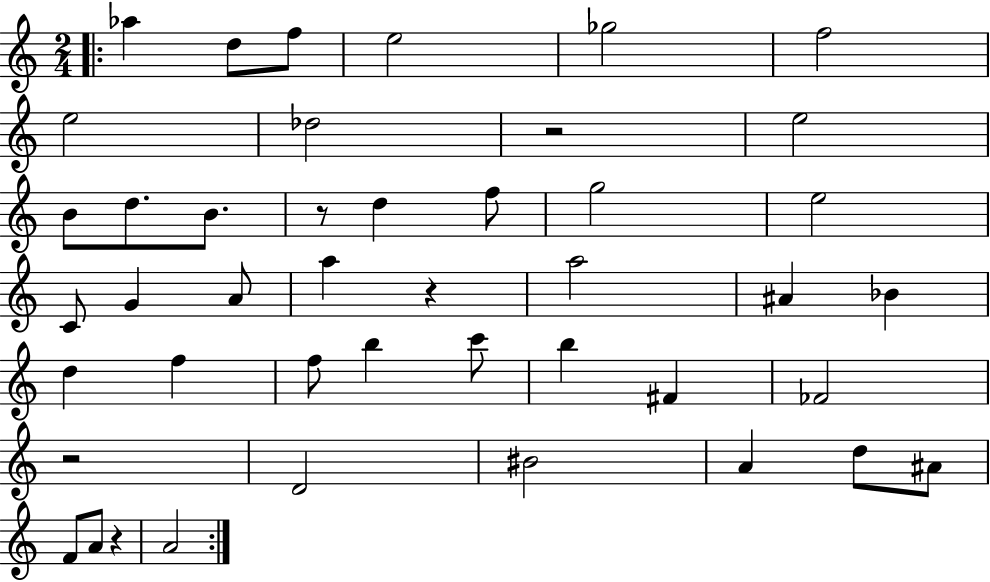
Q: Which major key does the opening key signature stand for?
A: C major